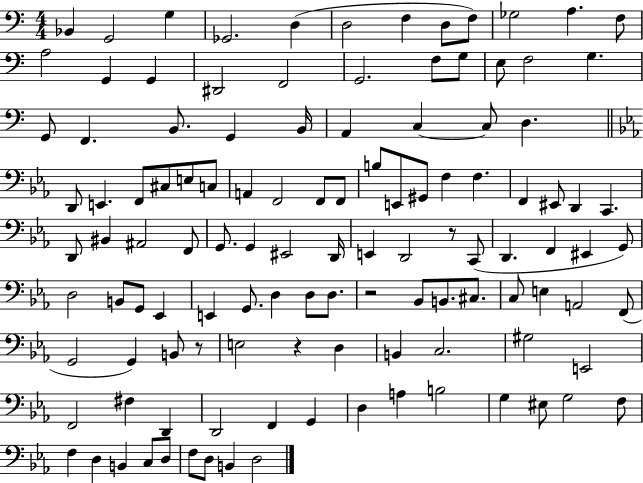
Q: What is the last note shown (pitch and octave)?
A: D3